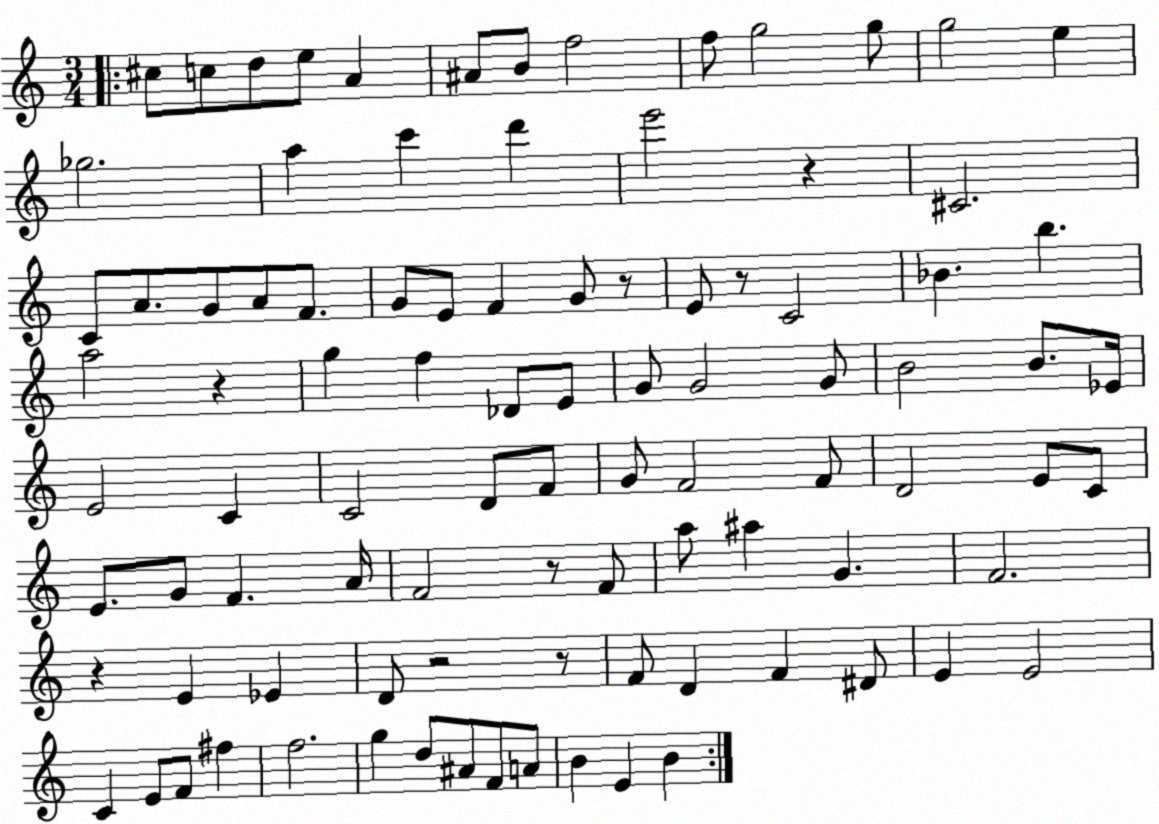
X:1
T:
M:3/4
L:1/8
K:C
|: ^c =c d e A2 | ^A B f4 | f g4 g | g4 e2 |
_g6 | a2 c'2 d'2 | e'4 z2 | ^C6 |
C A3/2 G A F3/2 | G E F2 G z | E z C4 | _B3 =b3 |
a4 z2 | g2 f2 _D E | G G4 G | B4 B3/2 _E/2 |
E4 C2 | C4 D F | G F4 F | D4 E C |
E3/2 G F3 A/2 | F4 z F | a ^a2 G3 | F6 |
z2 E2 _E2 | D z4 z | F D2 F2 ^D | E2 E4 |
C2 E F ^f2 | f6 | g2 d ^A F =A | B2 E2 B2 :|